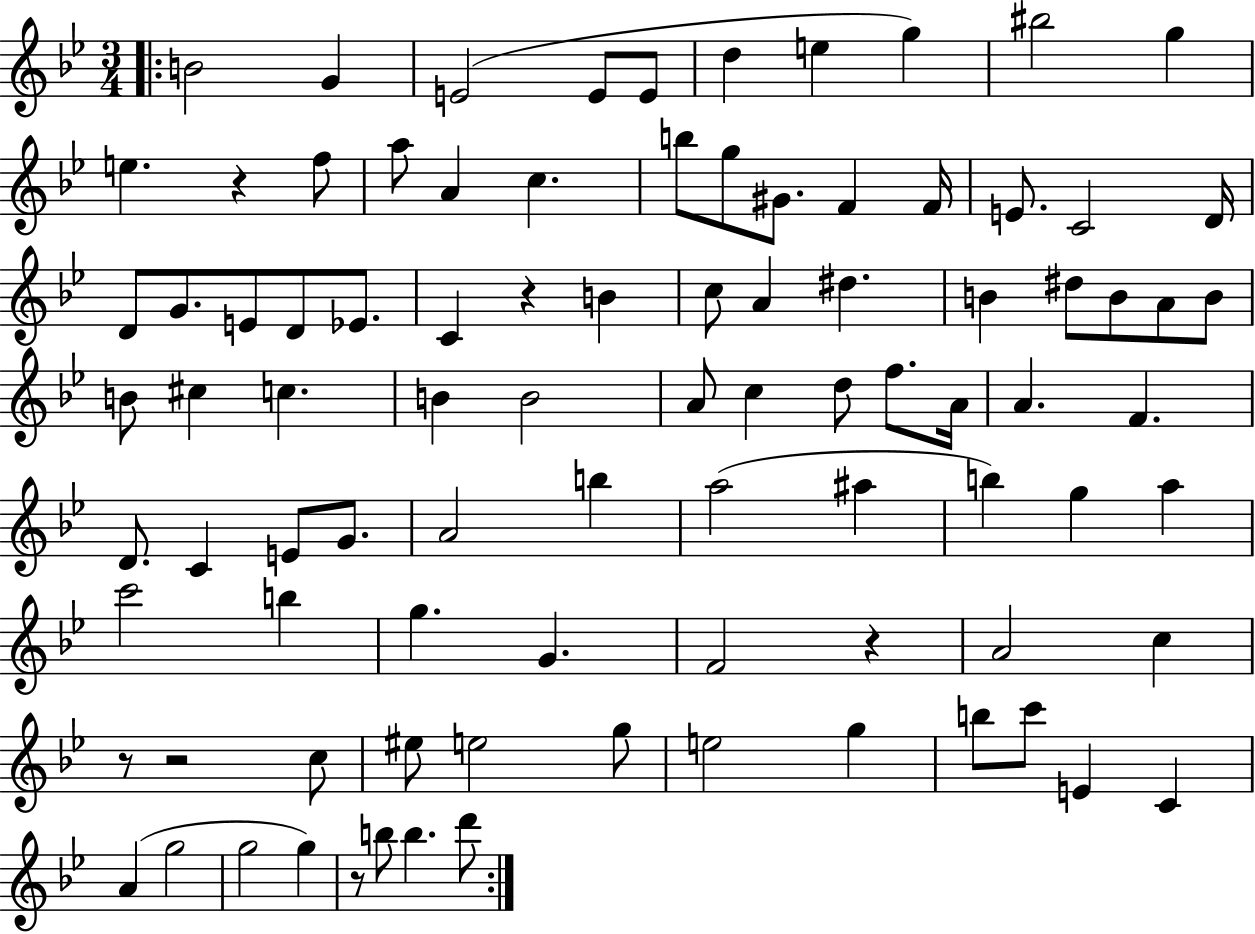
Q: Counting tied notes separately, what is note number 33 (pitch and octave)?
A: D#5